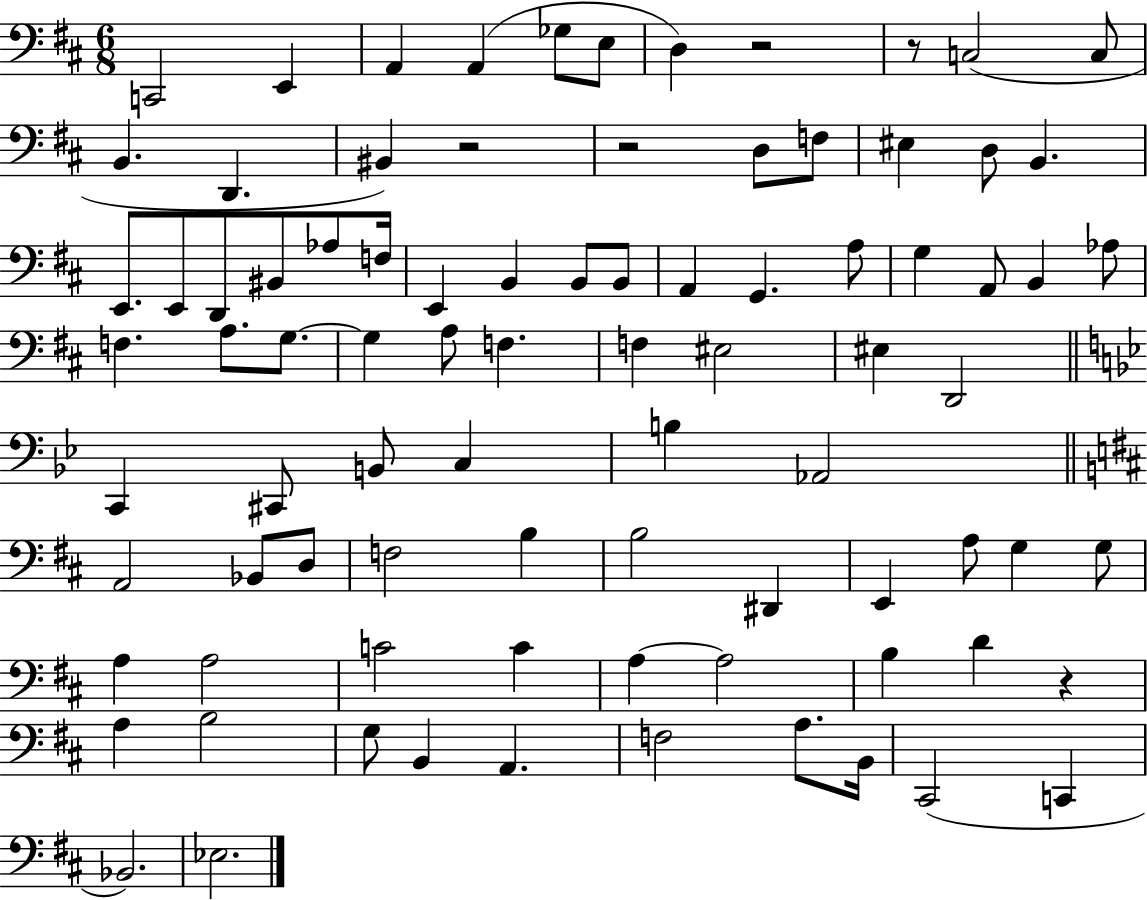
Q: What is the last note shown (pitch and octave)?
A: Eb3